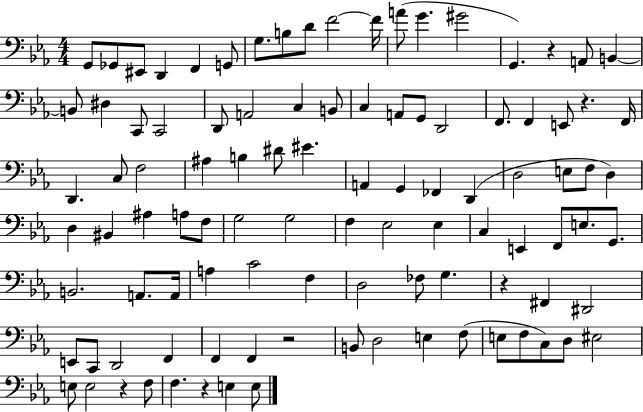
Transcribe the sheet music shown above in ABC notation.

X:1
T:
M:4/4
L:1/8
K:Eb clef=bass
G,, _G,, ^E,, D,,2 F,,2 =G,, | G,3/2 =B, D F4- F/2 | (=A G3 ^G4 | G,,3) z2 =A,, =B,,2- |
=B,, ^D,2 C,, C,,4 | D,, =A,,4 C,2 =B,, | C,2 =A,, G,, D,,4 | F,,3/2 F,,2 =E,, z3 F,,/2 |
D,,3 C, F,4 | ^A,2 =B,2 ^D ^E3 | =A,,2 G,,2 _F,,2 (D,,2 | D,4 =E, F, D,2) |
D,2 ^B,,2 ^A,2 =A, F, | G,4 G,4 | F,2 E,4 E,2 | C,2 =E,,2 F,, =E,3/2 G,,3/2 |
=B,,6 =A,,3/2 =A,,/2 | =A,2 C4 F,2 | D,4 _F, G,3 | z2 ^F,,2 ^D,,4 |
=E,, C,, D,,4 F,,2 | F,,2 F,,2 z4 | =B,, D,4 =E,2 (F, | =E, F, C,) D, ^E,4 |
=E, =E,4 z2 F, | F,3 z2 =E,2 =E, |]